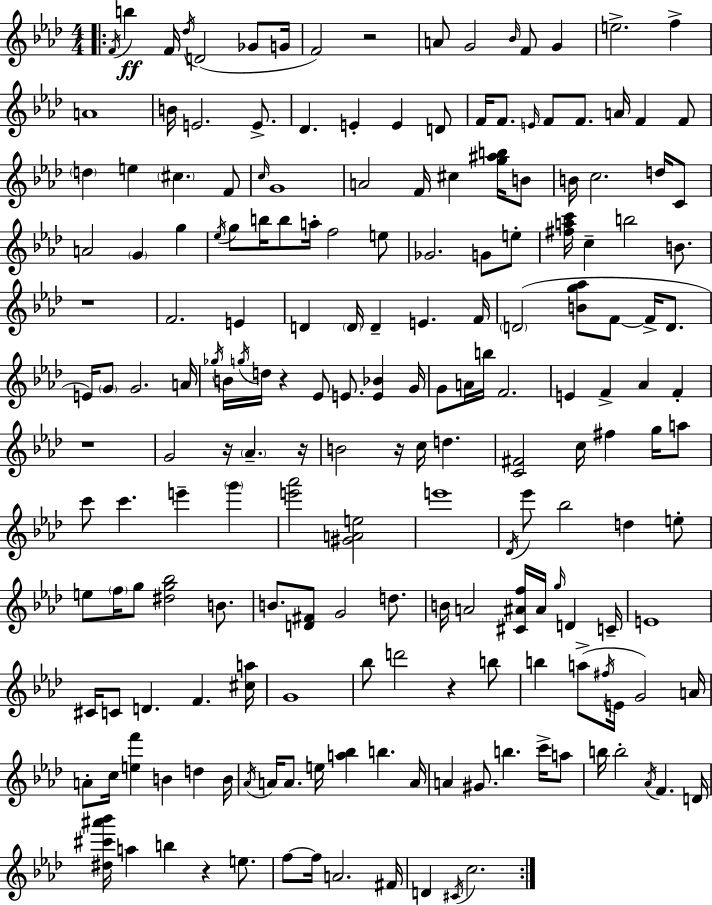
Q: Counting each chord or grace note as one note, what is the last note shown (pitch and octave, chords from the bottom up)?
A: C5